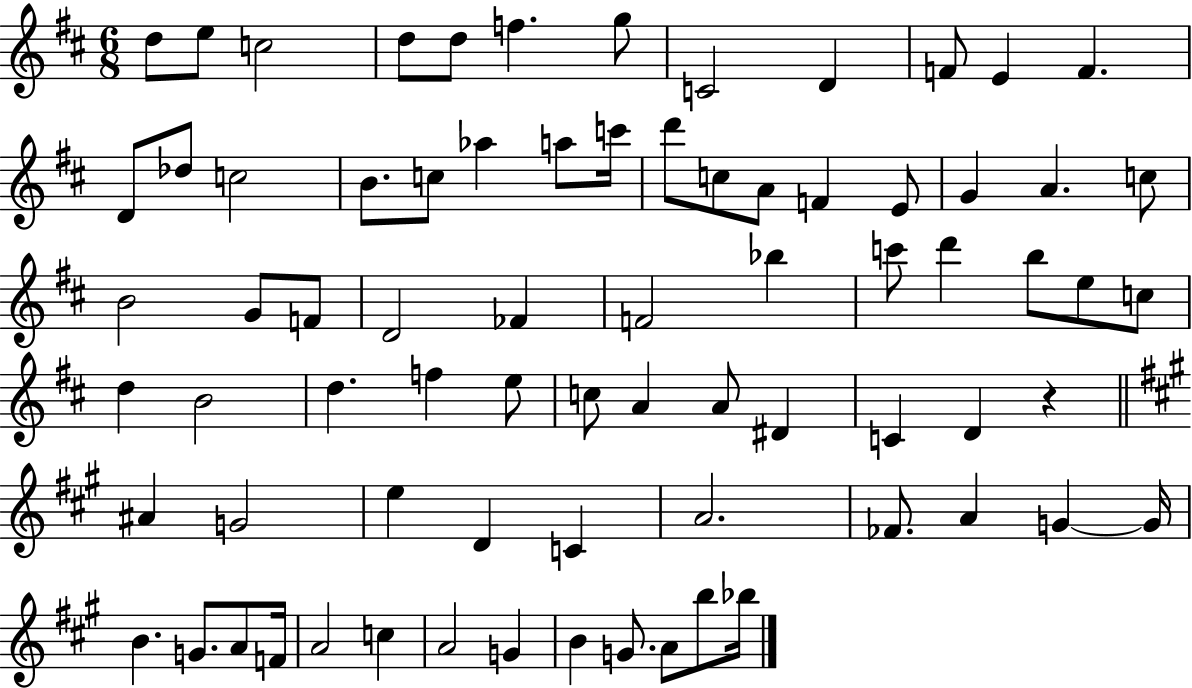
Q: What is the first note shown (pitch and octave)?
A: D5